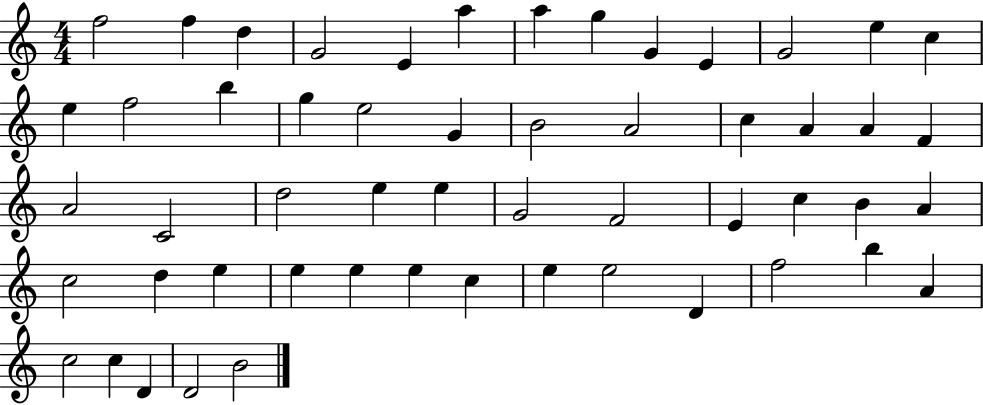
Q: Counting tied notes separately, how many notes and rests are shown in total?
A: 54